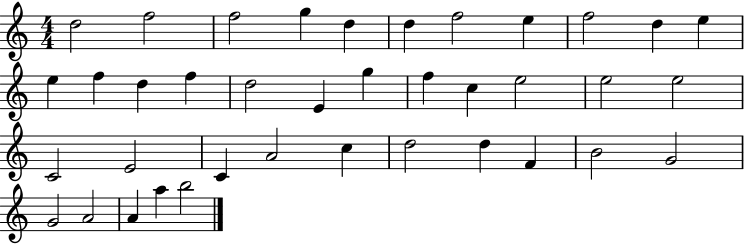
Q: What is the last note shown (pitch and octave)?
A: B5